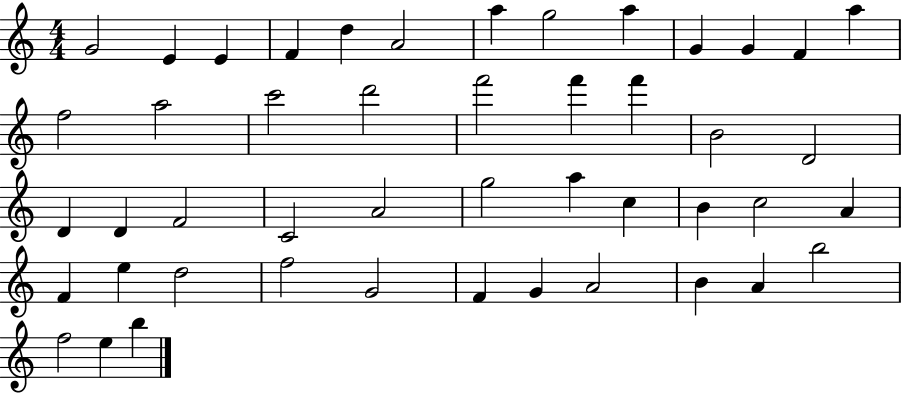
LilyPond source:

{
  \clef treble
  \numericTimeSignature
  \time 4/4
  \key c \major
  g'2 e'4 e'4 | f'4 d''4 a'2 | a''4 g''2 a''4 | g'4 g'4 f'4 a''4 | \break f''2 a''2 | c'''2 d'''2 | f'''2 f'''4 f'''4 | b'2 d'2 | \break d'4 d'4 f'2 | c'2 a'2 | g''2 a''4 c''4 | b'4 c''2 a'4 | \break f'4 e''4 d''2 | f''2 g'2 | f'4 g'4 a'2 | b'4 a'4 b''2 | \break f''2 e''4 b''4 | \bar "|."
}